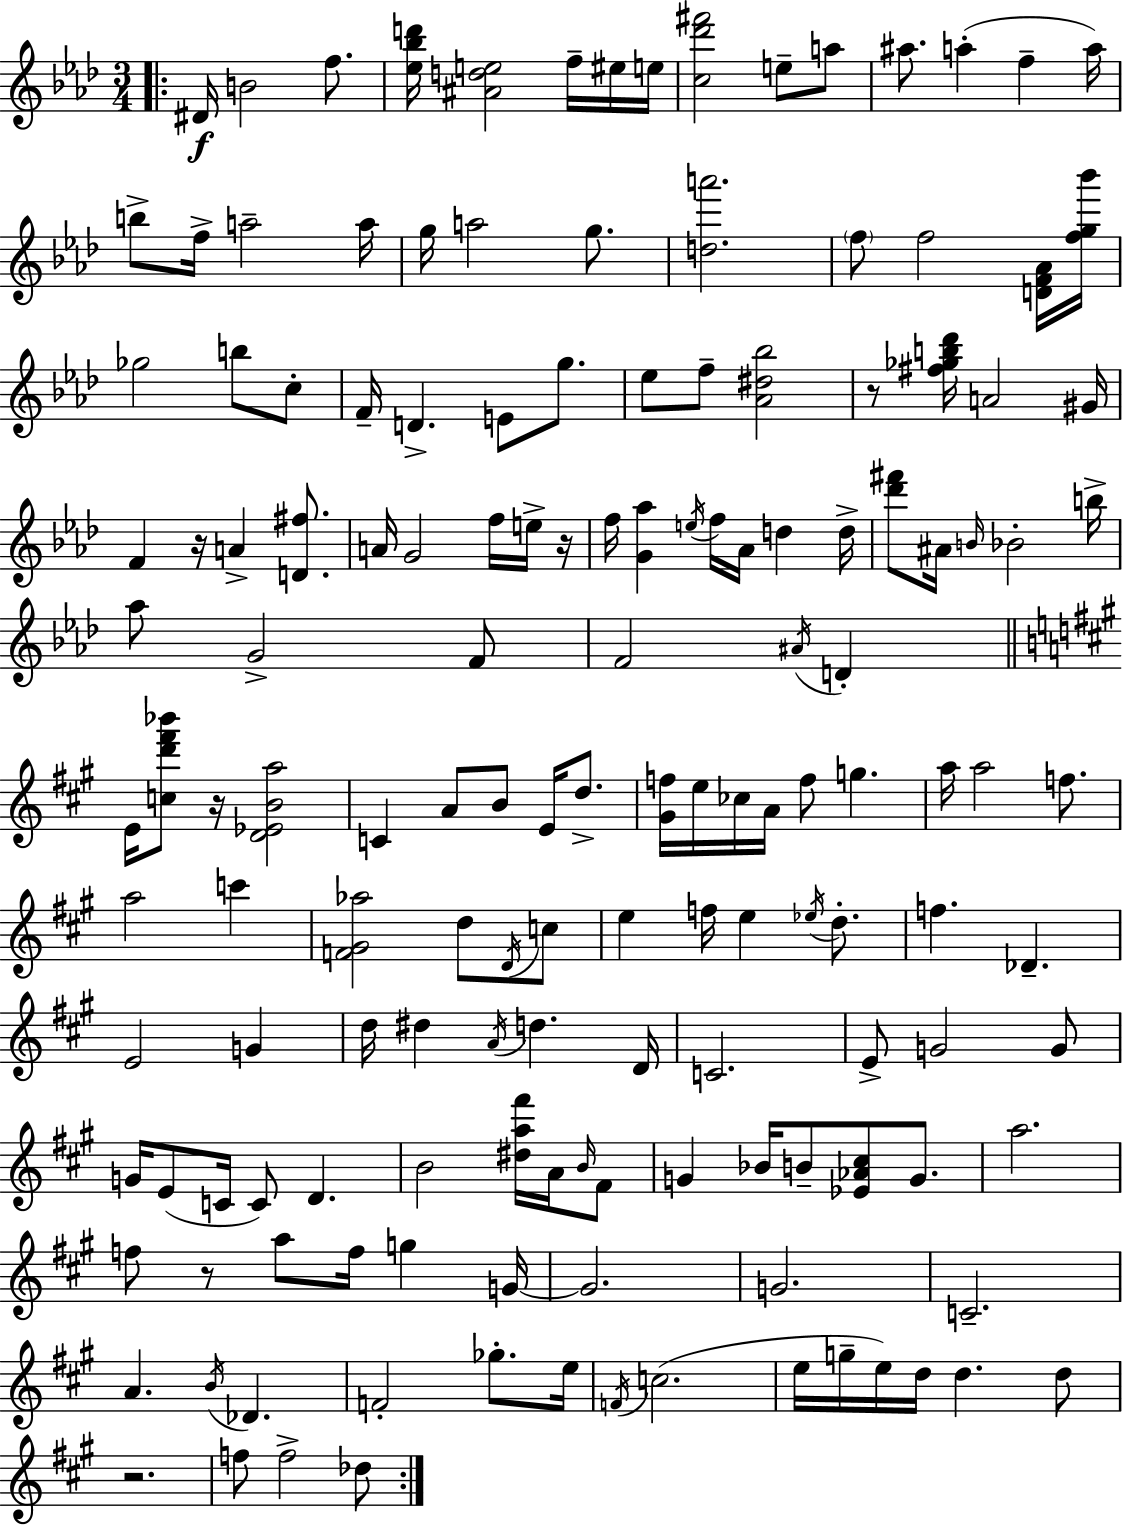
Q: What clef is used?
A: treble